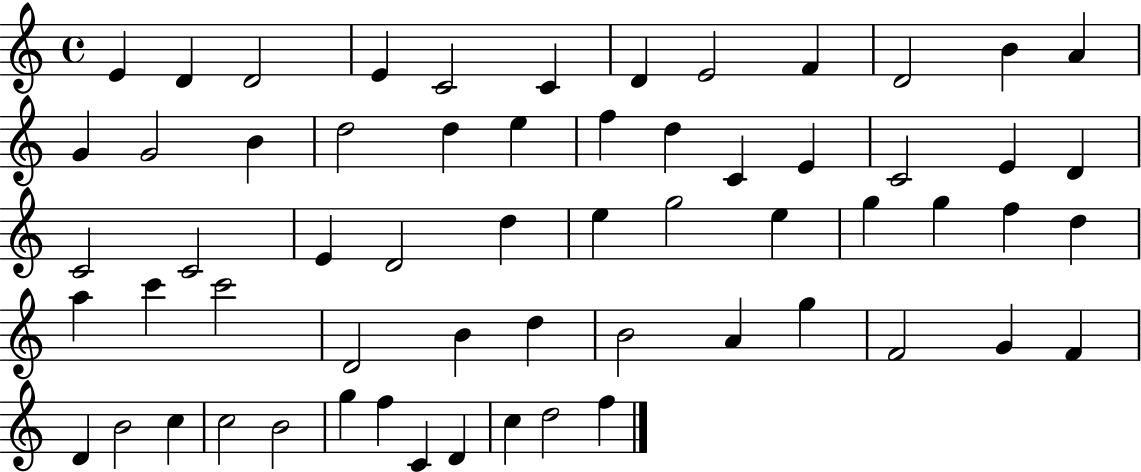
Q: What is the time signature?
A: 4/4